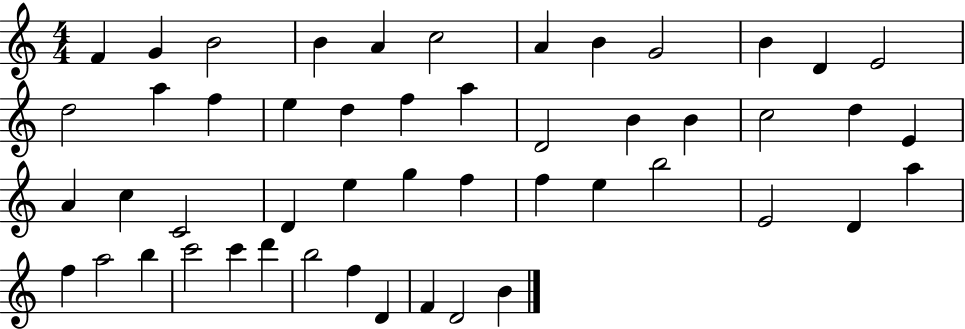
F4/q G4/q B4/h B4/q A4/q C5/h A4/q B4/q G4/h B4/q D4/q E4/h D5/h A5/q F5/q E5/q D5/q F5/q A5/q D4/h B4/q B4/q C5/h D5/q E4/q A4/q C5/q C4/h D4/q E5/q G5/q F5/q F5/q E5/q B5/h E4/h D4/q A5/q F5/q A5/h B5/q C6/h C6/q D6/q B5/h F5/q D4/q F4/q D4/h B4/q